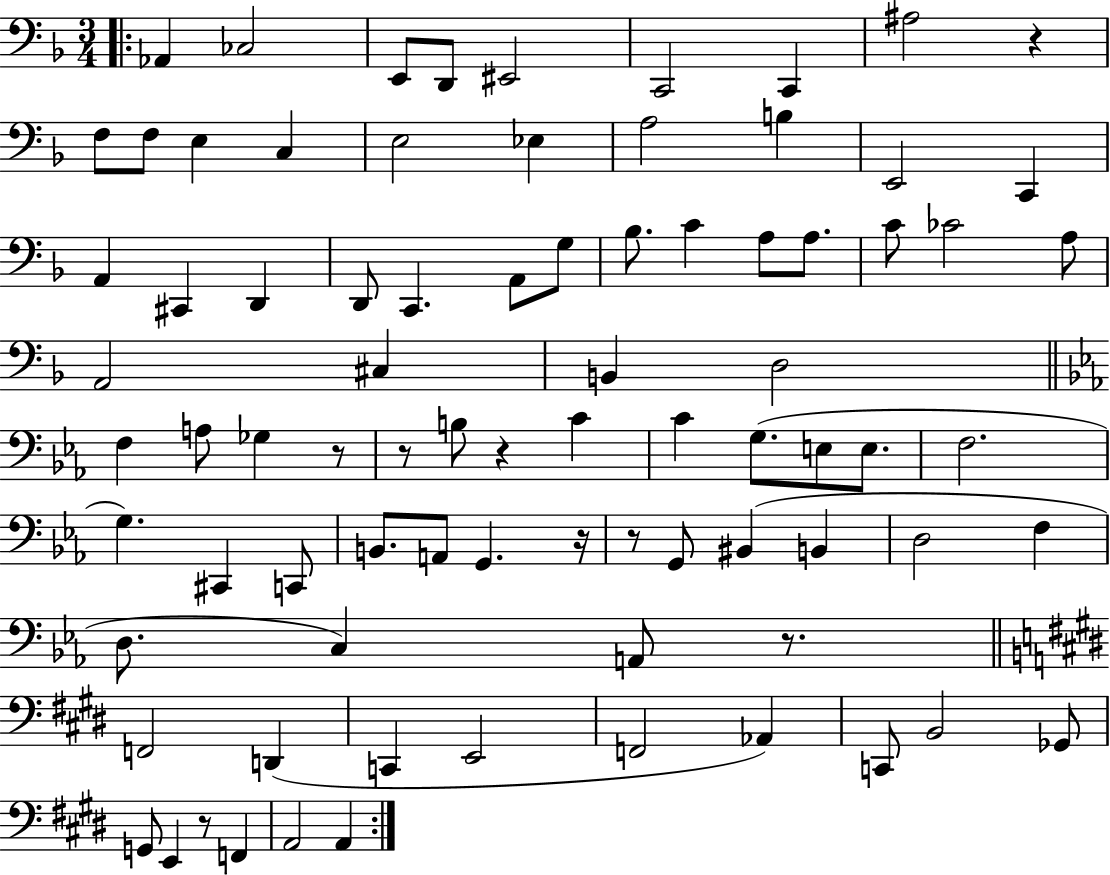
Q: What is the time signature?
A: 3/4